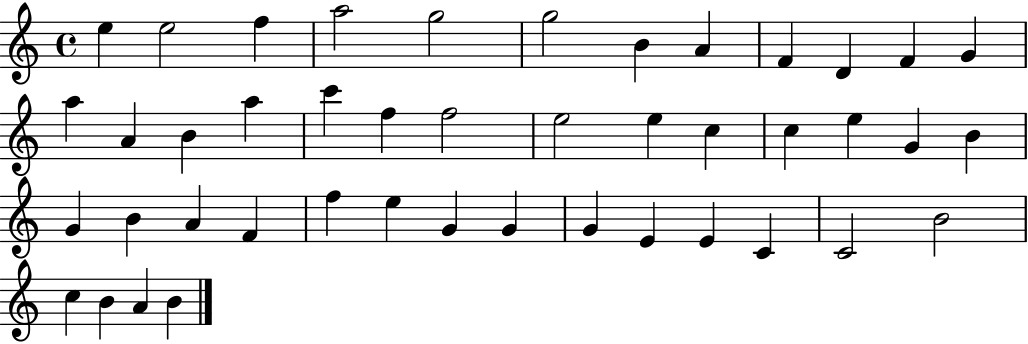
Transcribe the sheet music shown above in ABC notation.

X:1
T:
M:C
L:1/8
K:C
e2 e4 f2 | a4 g4 | g4 B2 A2 | F2 D2 F2 G2 |
a2 A2 B2 a2 | c'2 f2 f4 | e4 e2 c2 | c2 e2 G2 B2 |
G2 B2 A2 F2 | f2 e2 G2 G2 | G2 E2 E2 C2 | C4 B4 |
c2 B2 A2 B2 |]